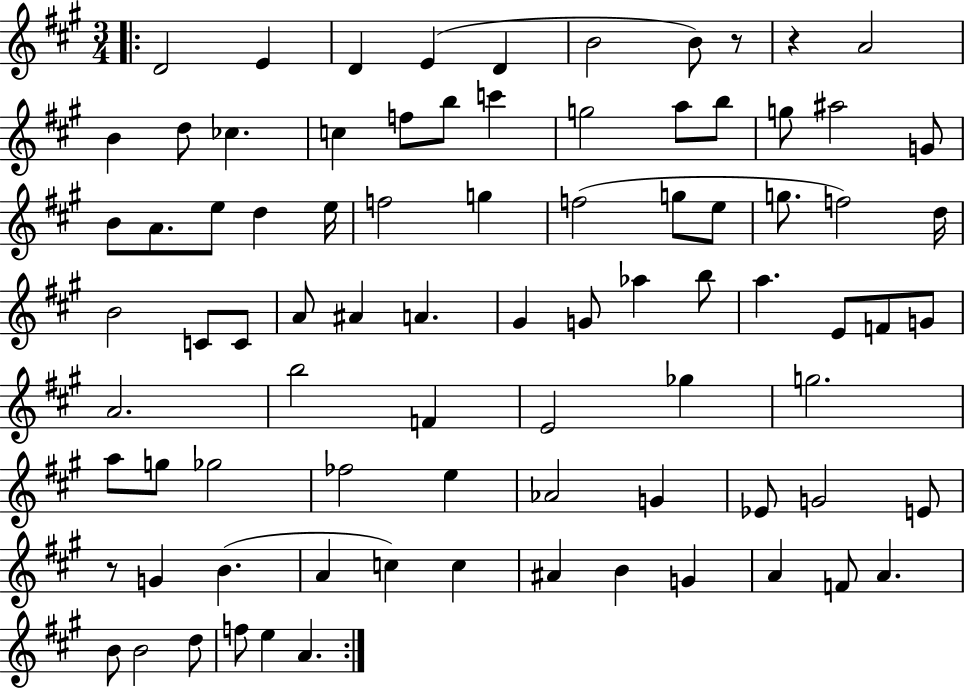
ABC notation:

X:1
T:
M:3/4
L:1/8
K:A
|: D4 E2 | D2 (E2 D2 | B4 B) z | z2 A4 |
B2 d _c3 | =c2 =f b =c'2 | =g4 a b | =g ^a4 =G |
B A3/2 e d2 e/2 | =f4 =g2 | (=f4 =g e | =g3/2 =f4) d/2 |
B4 =C =C | A ^A2 =A3 | G2 =G _a2 b | a3 E =F =G |
A6 | b4 =F2 | E4 _g2 | =g6 |
a =g _g4 | _f4 e2 | _A4 =G2 | _E =G4 =E |
z =G2 (B3 | A2 =c2) =c2 | ^A2 B2 =G2 | A2 =F A3 |
B B4 d | =f e2 A3 :|